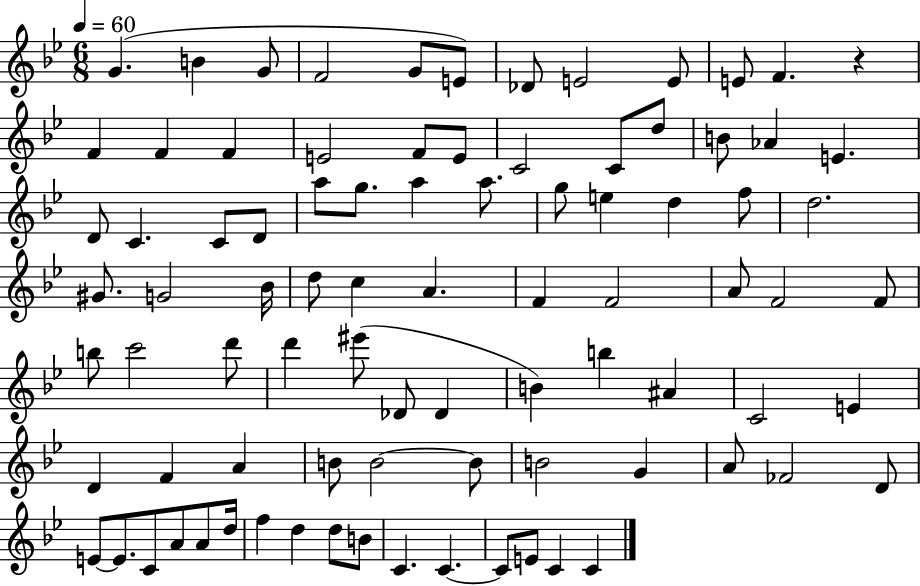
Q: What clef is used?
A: treble